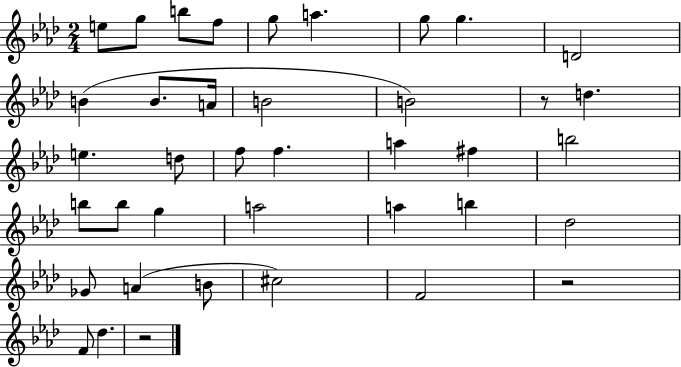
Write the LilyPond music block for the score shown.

{
  \clef treble
  \numericTimeSignature
  \time 2/4
  \key aes \major
  e''8 g''8 b''8 f''8 | g''8 a''4. | g''8 g''4. | d'2 | \break b'4( b'8. a'16 | b'2 | b'2) | r8 d''4. | \break e''4. d''8 | f''8 f''4. | a''4 fis''4 | b''2 | \break b''8 b''8 g''4 | a''2 | a''4 b''4 | des''2 | \break ges'8 a'4( b'8 | cis''2) | f'2 | r2 | \break f'8 des''4. | r2 | \bar "|."
}